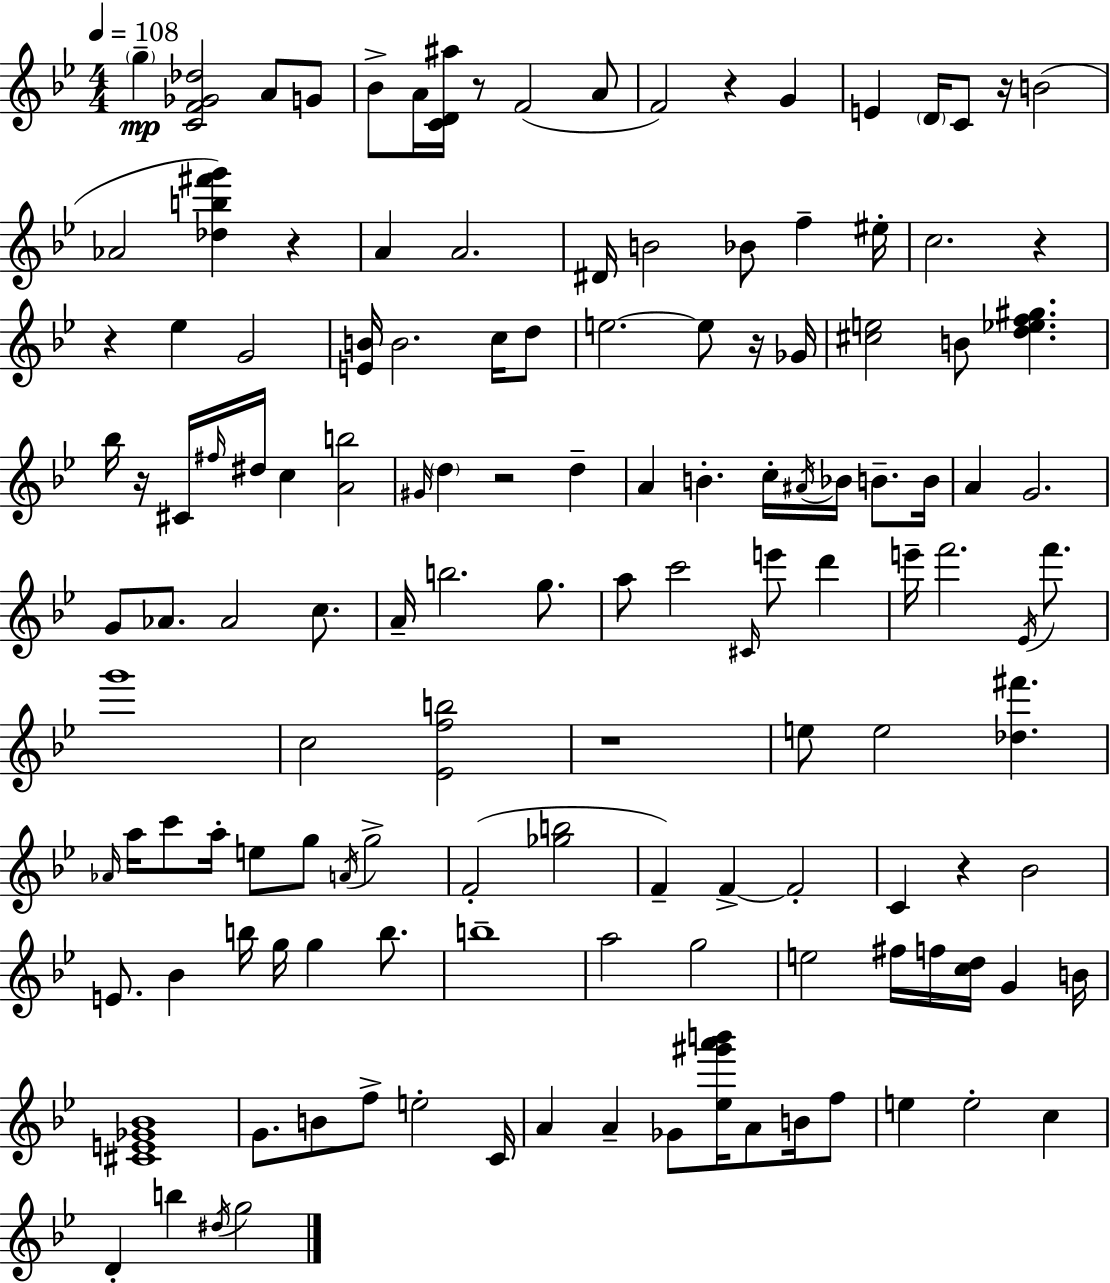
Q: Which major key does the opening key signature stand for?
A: Bb major